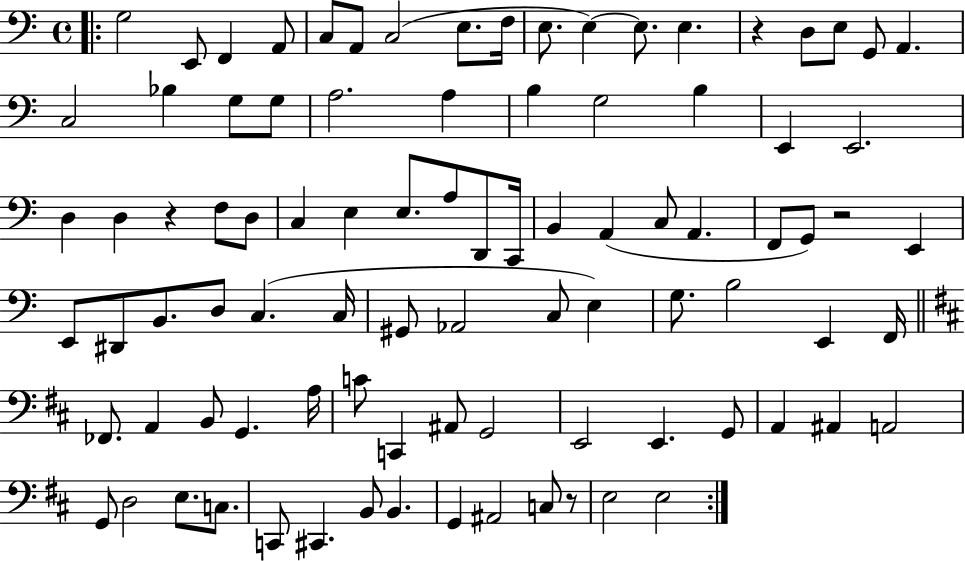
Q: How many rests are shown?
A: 4